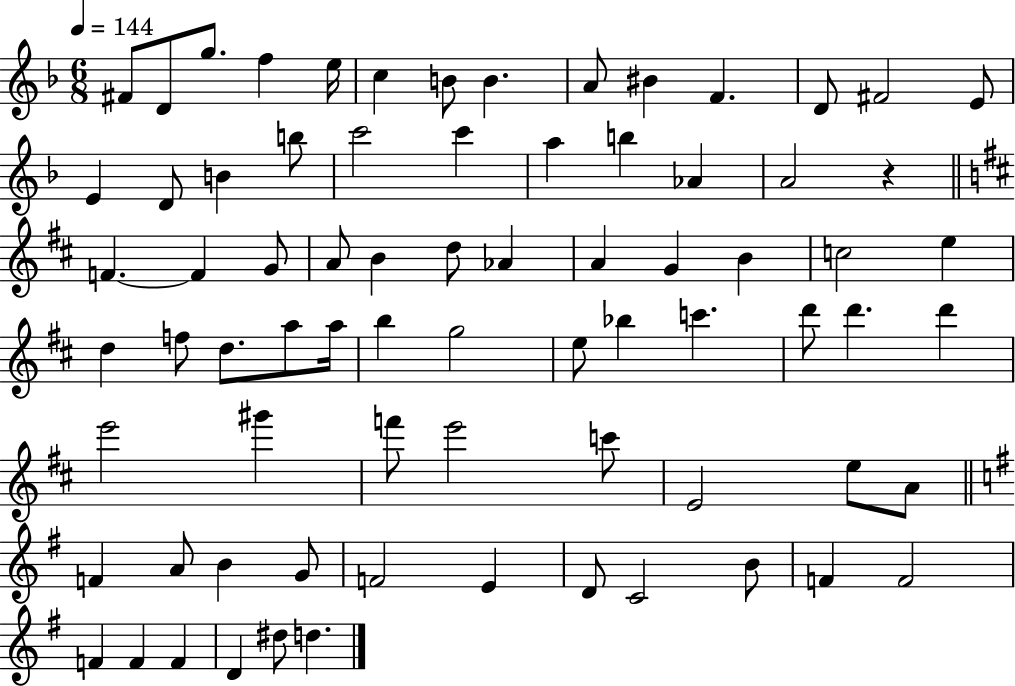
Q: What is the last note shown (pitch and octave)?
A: D5